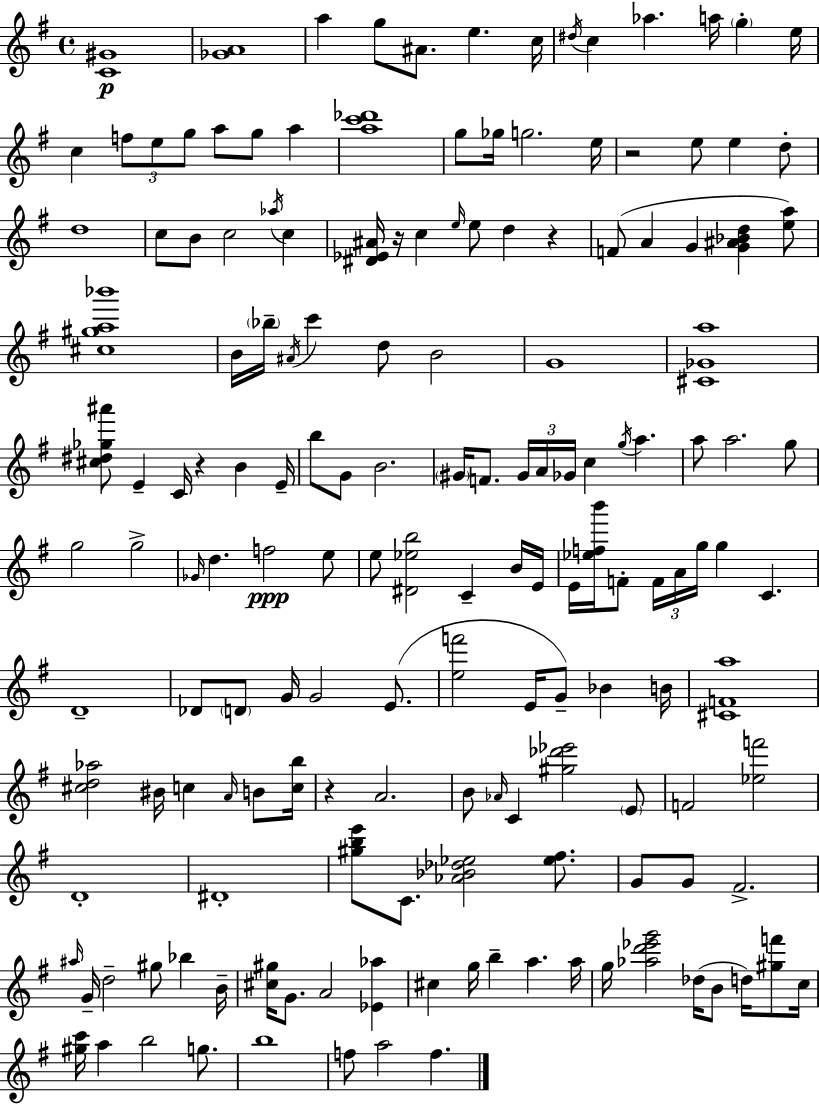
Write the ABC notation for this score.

X:1
T:
M:C
L:1/8
K:G
!p![C^G]8 | [_GA]8 | a2 g ^A3/2 e3 c/2 | {/^d/2} c2 _a3 =a/2 .g2 e/2 |
c2 (3=f e g a g a2 | [ac'_d']8 | g _g/2 =g6 e/2 | z4 e e2 .d |
d8 | c B c4 {/_a/2} c2 | [^D_E^A]/2 z/2 c2 {=e/2} =e =d2 z2 | (=F A2 G2 [G^A_Bd]2 [e=a]) |
[^c^ga_b']8 | B/2 !tenuto!_b/2 {/^A/2} c'2 d =B4 | G8 | [^C_Ga]8 |
[^c^d_g^a'] !tenuto!E2 =C/2 z2 B2 !tenuto!E/2 | b G B6 | ^G/2 =F3/2 (3^G/2 A/2 _G/2 c2 {/=g/2} a3 | a a6 g |
g4 !accent!g4 | {_G/2} d3 !ppp!=f4 e | e [^D_eb]4 !tenuto!C2 B/2 =E/2 | E/2 [_e=fb']/2 .=F (3=F/2 A/2 g/2 g2 C3 |
!tenuto!D8 | _D =D G/2 G4 (E3/2 | [e=f']4 E/2 !tenuto!G) _B2 =B/2 | [^C=Fa]8 |
[^cd_a]4 ^B/2 =c2 {=A/2} =B [=c=b]/2 | z2 A6 | B {_A/2} C2 [^g_d'_e']4 =E | =F4 [_e=f']4 |
.D8 | .^D8 | [^gbe'] C3/2 [_A_B_d_e]4 [_ef]3/2 | G G !accent!F6 |
{^a/2} !tenuto!G/2 !tenuto!d4 ^g _b2 !tenuto!=B/2 | [^c^g]/2 =G3/2 A4 [_E_a]2 | ^c2 g/2 !tenuto!b2 a3 a/2 | g/2 [_ad'_e'g']4 (_d/2 B =d/2) [^g=f'] c/2 |
[^gc']/2 a2 b4 =g3/2 | b8 | =f a4 =f3 |]